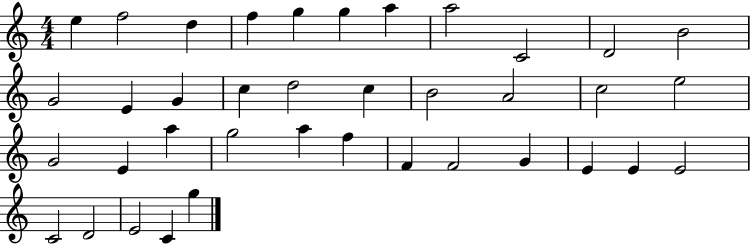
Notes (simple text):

E5/q F5/h D5/q F5/q G5/q G5/q A5/q A5/h C4/h D4/h B4/h G4/h E4/q G4/q C5/q D5/h C5/q B4/h A4/h C5/h E5/h G4/h E4/q A5/q G5/h A5/q F5/q F4/q F4/h G4/q E4/q E4/q E4/h C4/h D4/h E4/h C4/q G5/q